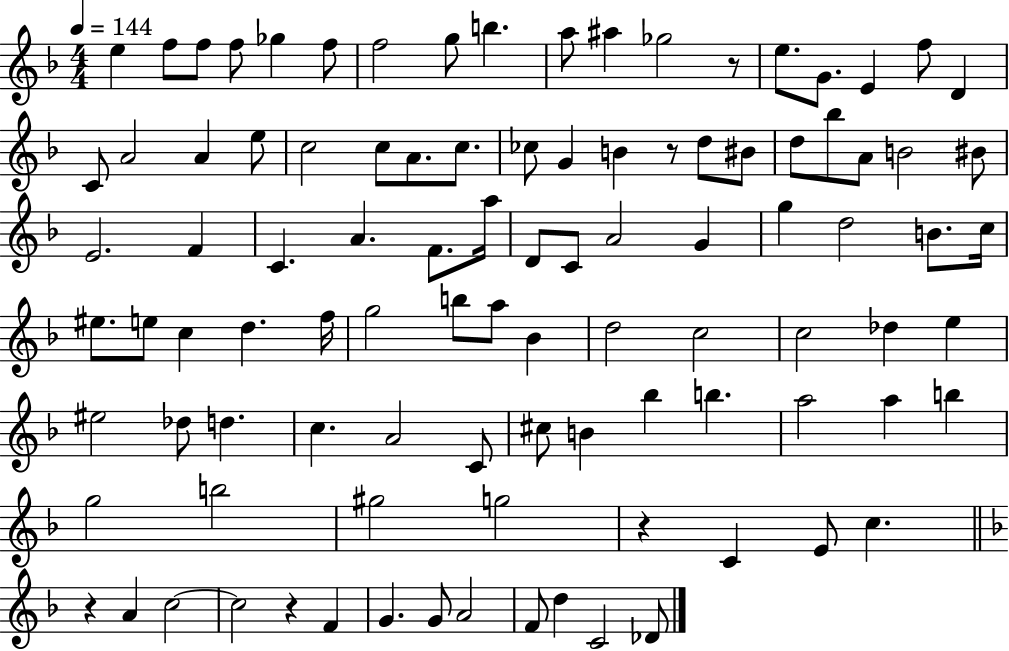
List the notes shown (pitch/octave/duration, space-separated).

E5/q F5/e F5/e F5/e Gb5/q F5/e F5/h G5/e B5/q. A5/e A#5/q Gb5/h R/e E5/e. G4/e. E4/q F5/e D4/q C4/e A4/h A4/q E5/e C5/h C5/e A4/e. C5/e. Cb5/e G4/q B4/q R/e D5/e B#4/e D5/e Bb5/e A4/e B4/h B#4/e E4/h. F4/q C4/q. A4/q. F4/e. A5/s D4/e C4/e A4/h G4/q G5/q D5/h B4/e. C5/s E#5/e. E5/e C5/q D5/q. F5/s G5/h B5/e A5/e Bb4/q D5/h C5/h C5/h Db5/q E5/q E#5/h Db5/e D5/q. C5/q. A4/h C4/e C#5/e B4/q Bb5/q B5/q. A5/h A5/q B5/q G5/h B5/h G#5/h G5/h R/q C4/q E4/e C5/q. R/q A4/q C5/h C5/h R/q F4/q G4/q. G4/e A4/h F4/e D5/q C4/h Db4/e